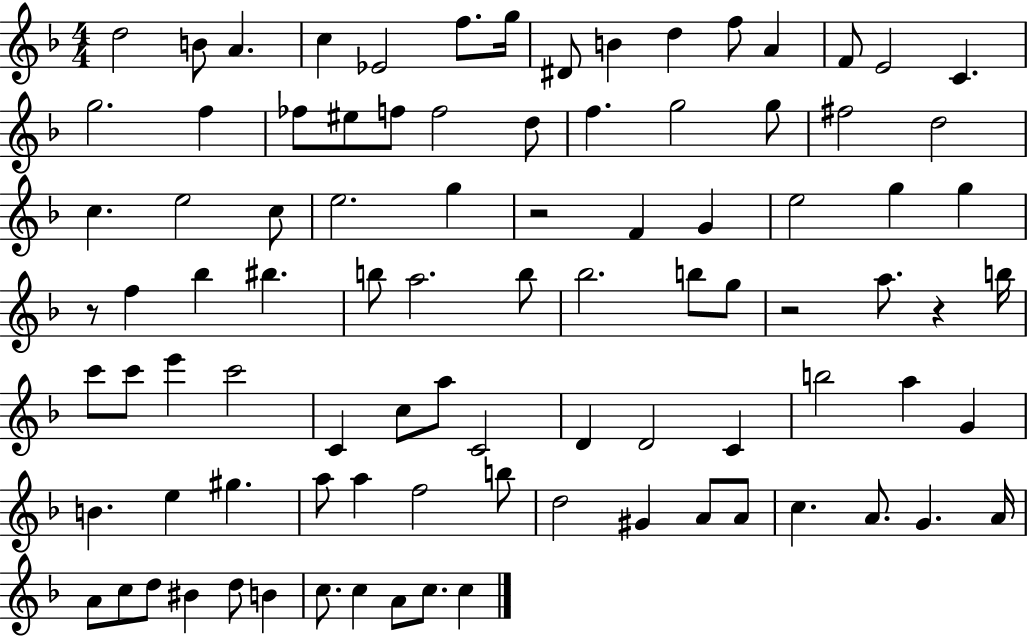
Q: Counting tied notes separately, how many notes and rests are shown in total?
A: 92